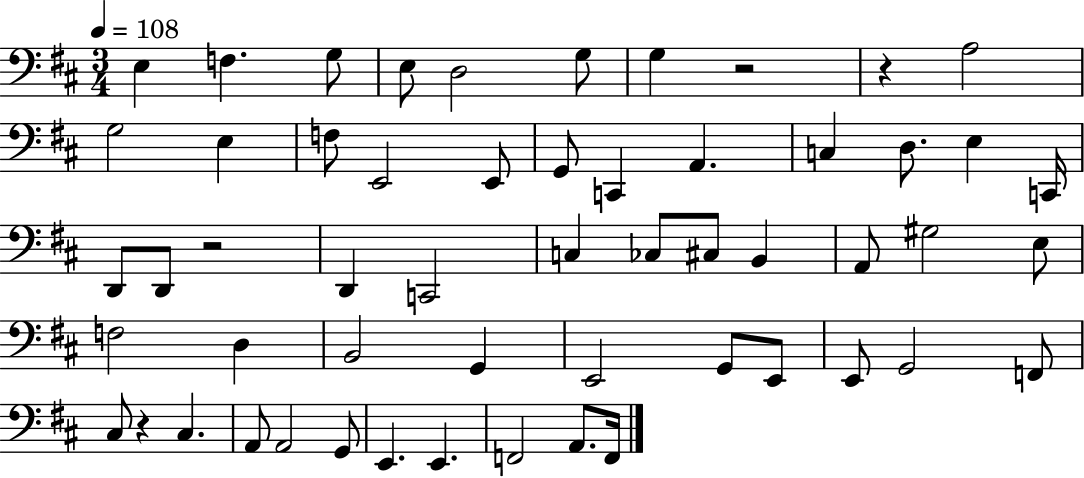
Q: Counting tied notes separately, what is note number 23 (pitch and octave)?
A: D2